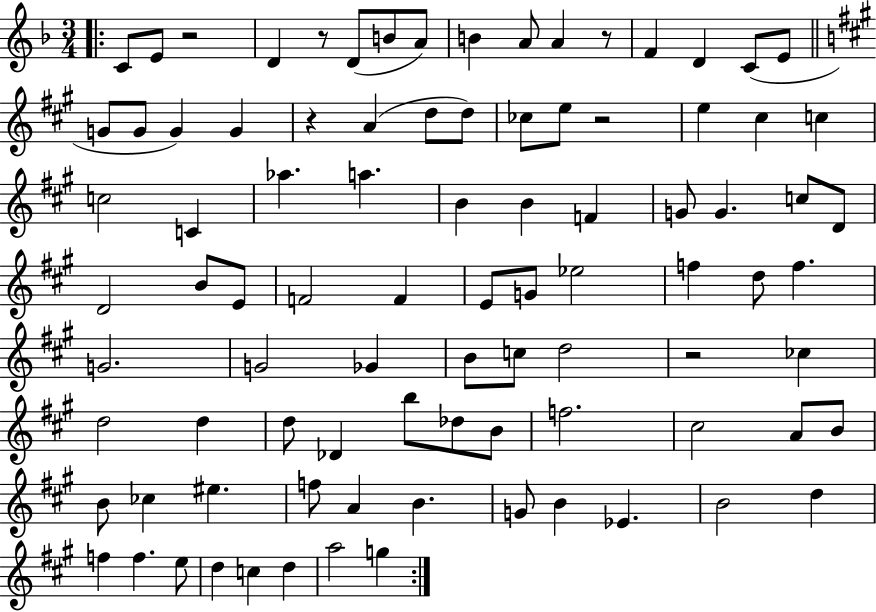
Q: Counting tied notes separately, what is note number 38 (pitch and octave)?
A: B4